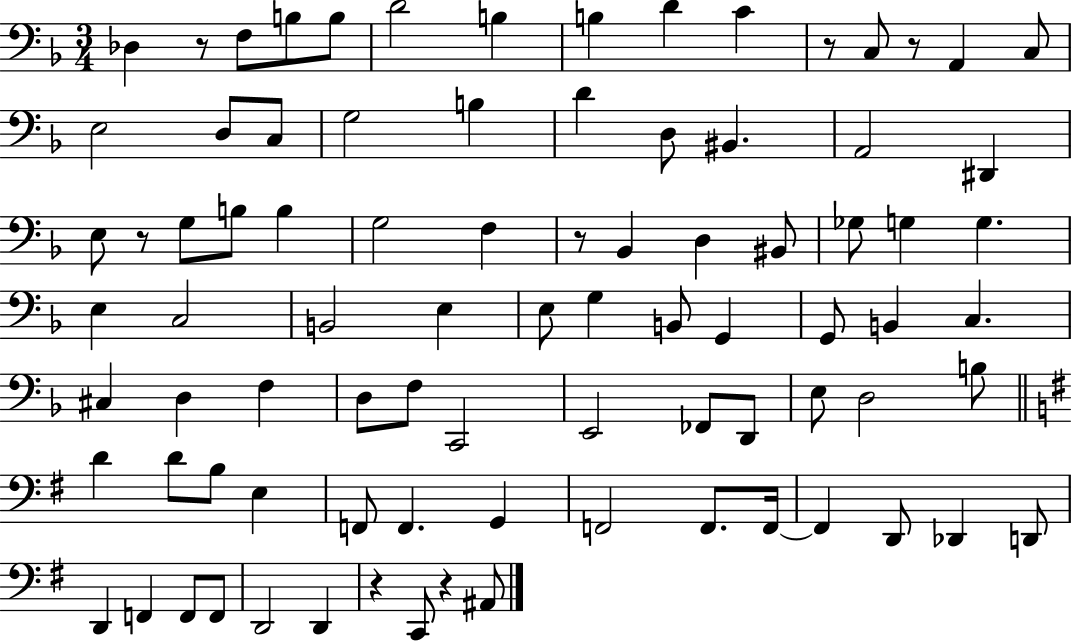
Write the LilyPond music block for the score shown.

{
  \clef bass
  \numericTimeSignature
  \time 3/4
  \key f \major
  des4 r8 f8 b8 b8 | d'2 b4 | b4 d'4 c'4 | r8 c8 r8 a,4 c8 | \break e2 d8 c8 | g2 b4 | d'4 d8 bis,4. | a,2 dis,4 | \break e8 r8 g8 b8 b4 | g2 f4 | r8 bes,4 d4 bis,8 | ges8 g4 g4. | \break e4 c2 | b,2 e4 | e8 g4 b,8 g,4 | g,8 b,4 c4. | \break cis4 d4 f4 | d8 f8 c,2 | e,2 fes,8 d,8 | e8 d2 b8 | \break \bar "||" \break \key e \minor d'4 d'8 b8 e4 | f,8 f,4. g,4 | f,2 f,8. f,16~ | f,4 d,8 des,4 d,8 | \break d,4 f,4 f,8 f,8 | d,2 d,4 | r4 c,8 r4 ais,8 | \bar "|."
}